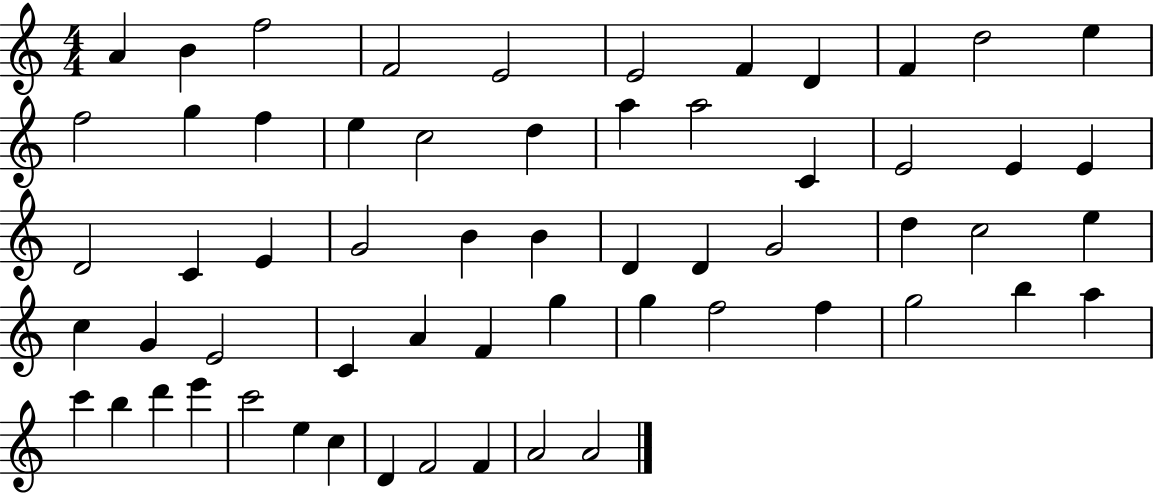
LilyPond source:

{
  \clef treble
  \numericTimeSignature
  \time 4/4
  \key c \major
  a'4 b'4 f''2 | f'2 e'2 | e'2 f'4 d'4 | f'4 d''2 e''4 | \break f''2 g''4 f''4 | e''4 c''2 d''4 | a''4 a''2 c'4 | e'2 e'4 e'4 | \break d'2 c'4 e'4 | g'2 b'4 b'4 | d'4 d'4 g'2 | d''4 c''2 e''4 | \break c''4 g'4 e'2 | c'4 a'4 f'4 g''4 | g''4 f''2 f''4 | g''2 b''4 a''4 | \break c'''4 b''4 d'''4 e'''4 | c'''2 e''4 c''4 | d'4 f'2 f'4 | a'2 a'2 | \break \bar "|."
}